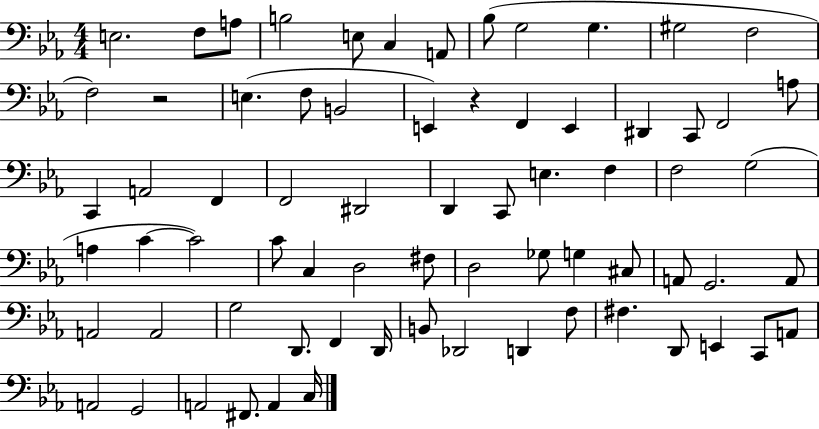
{
  \clef bass
  \numericTimeSignature
  \time 4/4
  \key ees \major
  e2. f8 a8 | b2 e8 c4 a,8 | bes8( g2 g4. | gis2 f2 | \break f2) r2 | e4.( f8 b,2 | e,4) r4 f,4 e,4 | dis,4 c,8 f,2 a8 | \break c,4 a,2 f,4 | f,2 dis,2 | d,4 c,8 e4. f4 | f2 g2( | \break a4 c'4~ c'2) | c'8 c4 d2 fis8 | d2 ges8 g4 cis8 | a,8 g,2. a,8 | \break a,2 a,2 | g2 d,8. f,4 d,16 | b,8 des,2 d,4 f8 | fis4. d,8 e,4 c,8 a,8 | \break a,2 g,2 | a,2 fis,8. a,4 c16 | \bar "|."
}